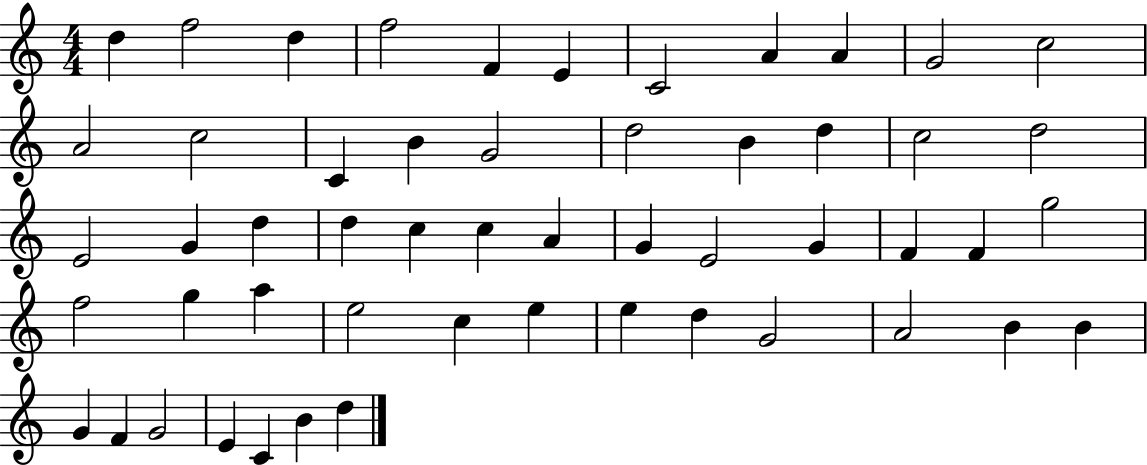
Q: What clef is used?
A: treble